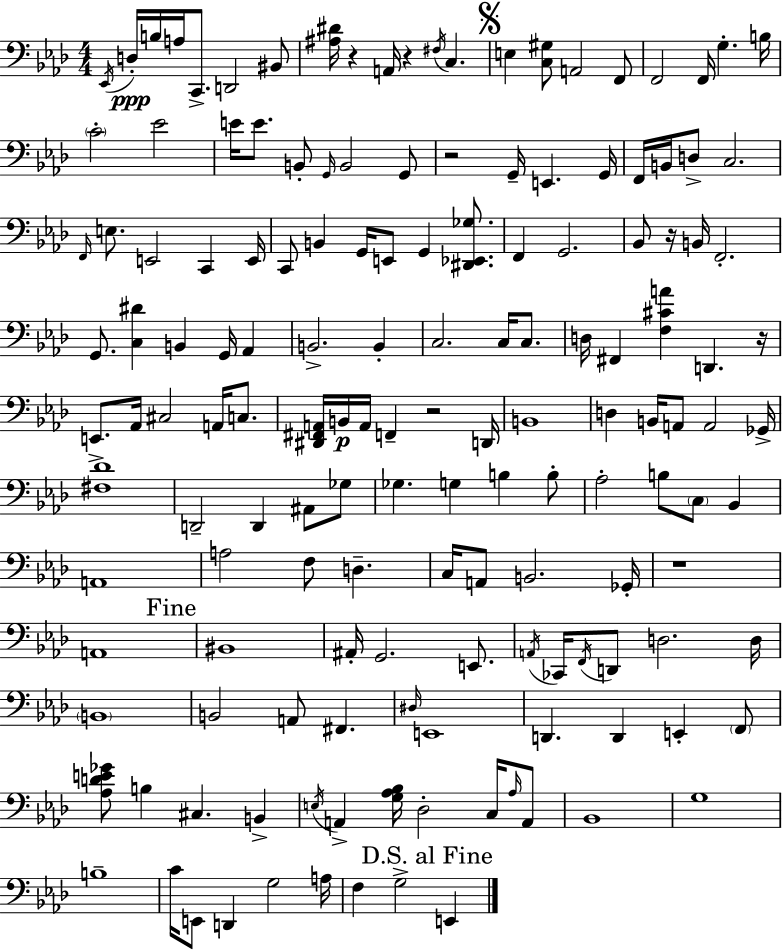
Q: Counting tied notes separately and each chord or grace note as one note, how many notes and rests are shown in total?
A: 151